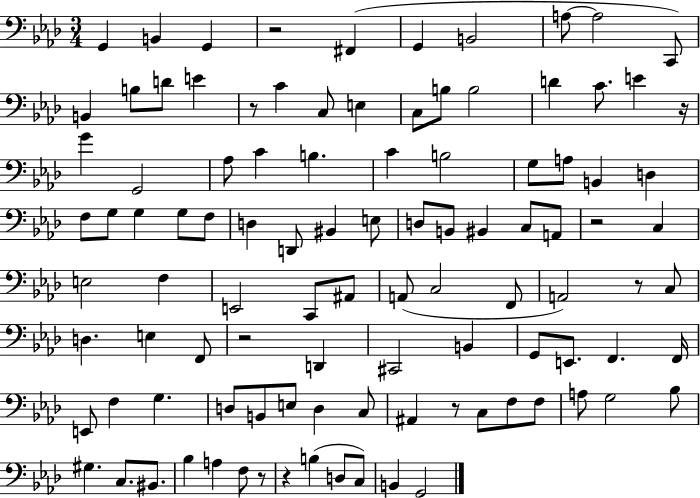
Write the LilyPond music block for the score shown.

{
  \clef bass
  \numericTimeSignature
  \time 3/4
  \key aes \major
  g,4 b,4 g,4 | r2 fis,4( | g,4 b,2 | a8~ a2 c,8) | \break b,4 b8 d'8 e'4 | r8 c'4 c8 e4 | c8 b8 b2 | d'4 c'8. e'4 r16 | \break g'4 g,2 | aes8 c'4 b4. | c'4 b2 | g8 a8 b,4 d4 | \break f8 g8 g4 g8 f8 | d4 d,8 bis,4 e8 | d8 b,8 bis,4 c8 a,8 | r2 c4 | \break e2 f4 | e,2 c,8 ais,8 | a,8( c2 f,8 | a,2) r8 c8 | \break d4. e4 f,8 | r2 d,4 | cis,2 b,4 | g,8 e,8. f,4. f,16 | \break e,8 f4 g4. | d8 b,8 e8 d4 c8 | ais,4 r8 c8 f8 f8 | a8 g2 bes8 | \break gis4. c8. bis,8. | bes4 a4 f8 r8 | r4 b4( d8 c8) | b,4 g,2 | \break \bar "|."
}